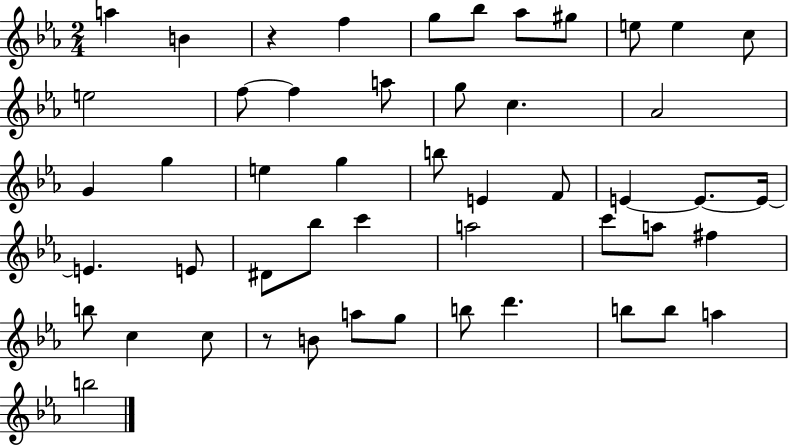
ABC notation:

X:1
T:
M:2/4
L:1/8
K:Eb
=a2 =B2 | z2 f2 | g b a ^g | =e =e2 c |
=e4 | f- f2 =a | g c3 | A4 |
G2 g2 | =e2 g2 | =b =E2 F | =E2- =E3/2- =E/2- |
=E3 =E | ^D b c'2 | =a4 | c' =a ^f2 |
=b c2 c | z =B =a g | =b d'3 | =b =b =a2 |
=b4 |]